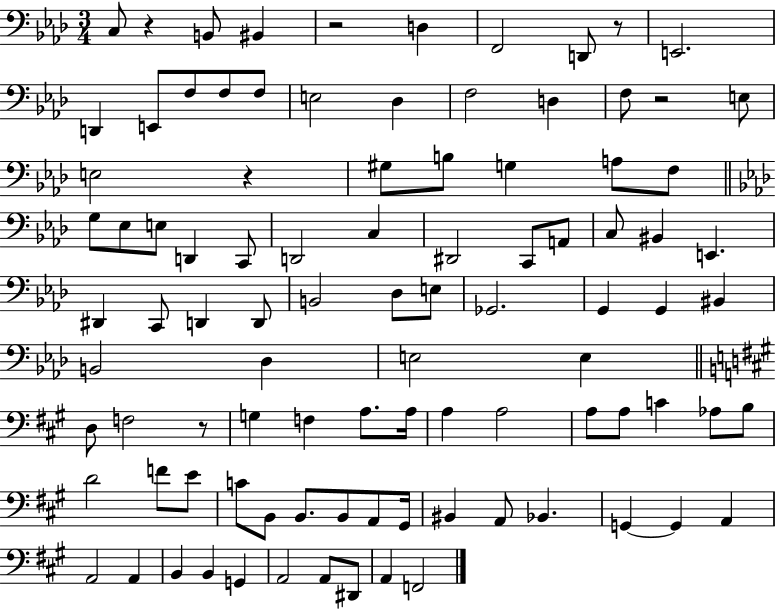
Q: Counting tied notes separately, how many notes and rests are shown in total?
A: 96